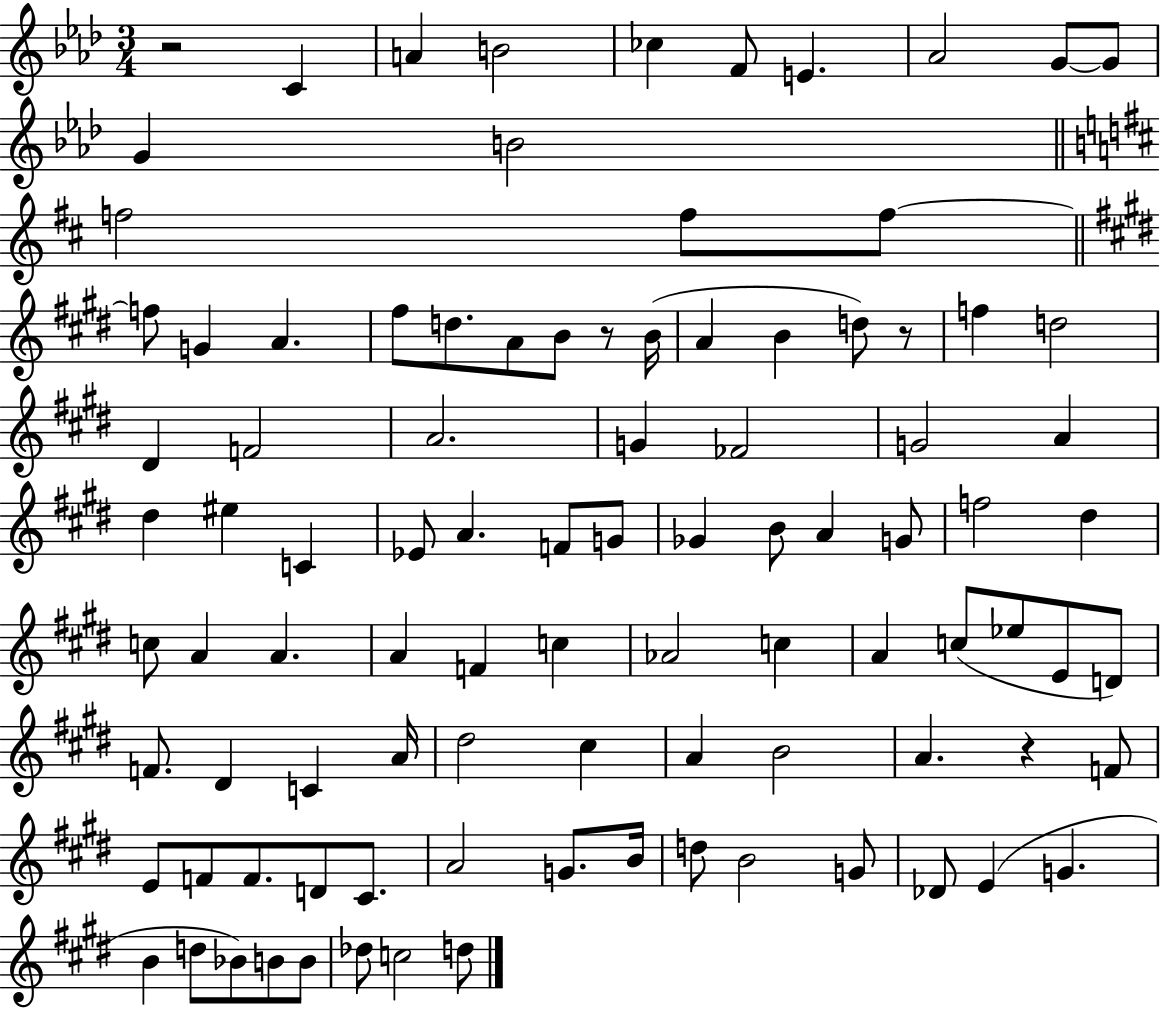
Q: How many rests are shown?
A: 4